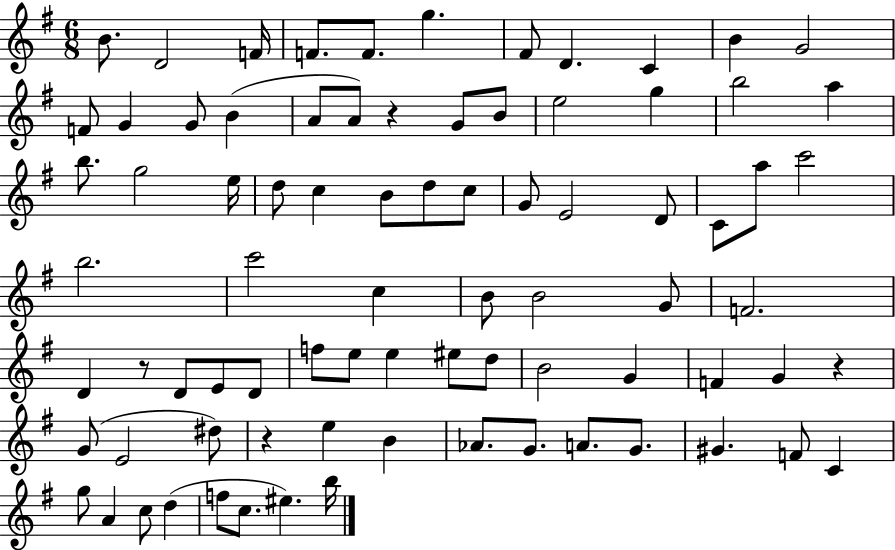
{
  \clef treble
  \numericTimeSignature
  \time 6/8
  \key g \major
  b'8. d'2 f'16 | f'8. f'8. g''4. | fis'8 d'4. c'4 | b'4 g'2 | \break f'8 g'4 g'8 b'4( | a'8 a'8) r4 g'8 b'8 | e''2 g''4 | b''2 a''4 | \break b''8. g''2 e''16 | d''8 c''4 b'8 d''8 c''8 | g'8 e'2 d'8 | c'8 a''8 c'''2 | \break b''2. | c'''2 c''4 | b'8 b'2 g'8 | f'2. | \break d'4 r8 d'8 e'8 d'8 | f''8 e''8 e''4 eis''8 d''8 | b'2 g'4 | f'4 g'4 r4 | \break g'8( e'2 dis''8) | r4 e''4 b'4 | aes'8. g'8. a'8. g'8. | gis'4. f'8 c'4 | \break g''8 a'4 c''8 d''4( | f''8 c''8. eis''4.) b''16 | \bar "|."
}